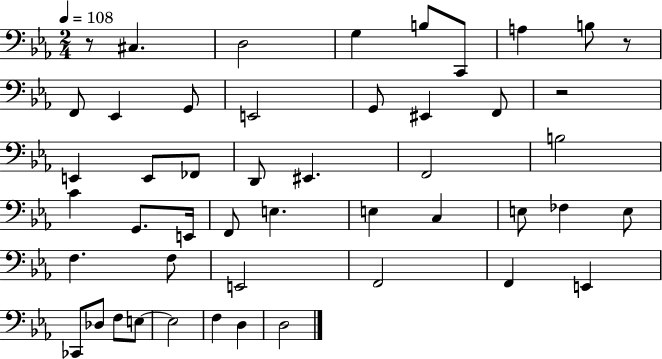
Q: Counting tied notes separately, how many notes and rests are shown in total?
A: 48